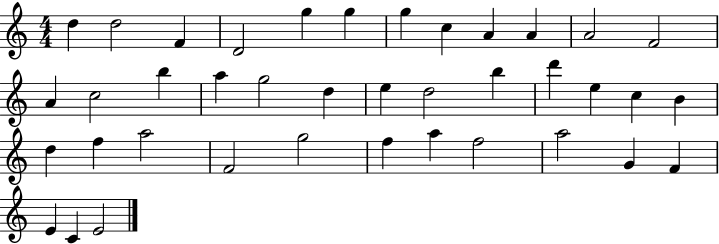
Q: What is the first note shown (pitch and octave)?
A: D5